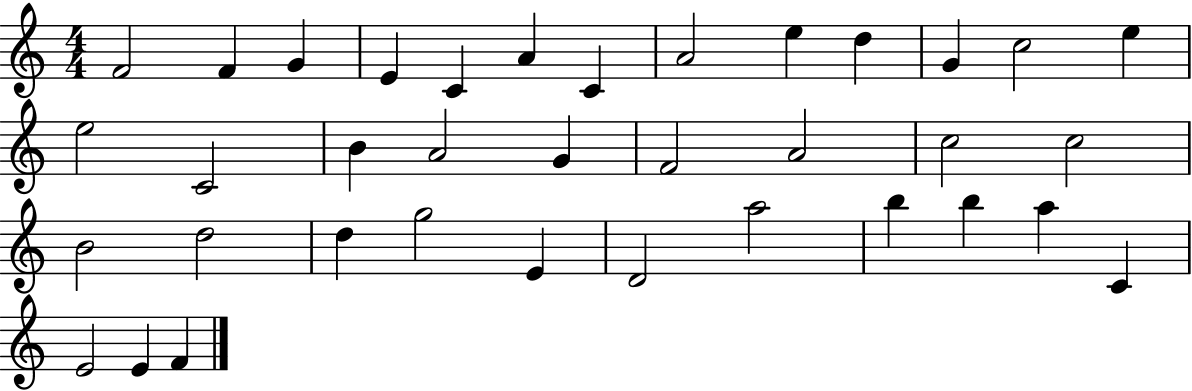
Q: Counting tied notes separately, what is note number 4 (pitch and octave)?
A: E4